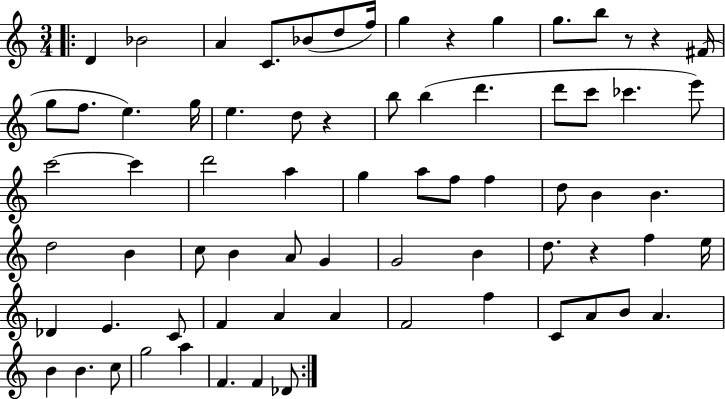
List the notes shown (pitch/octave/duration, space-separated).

D4/q Bb4/h A4/q C4/e. Bb4/e D5/e F5/s G5/q R/q G5/q G5/e. B5/e R/e R/q F#4/s G5/e F5/e. E5/q. G5/s E5/q. D5/e R/q B5/e B5/q D6/q. D6/e C6/e Cb6/q. E6/e C6/h C6/q D6/h A5/q G5/q A5/e F5/e F5/q D5/e B4/q B4/q. D5/h B4/q C5/e B4/q A4/e G4/q G4/h B4/q D5/e. R/q F5/q E5/s Db4/q E4/q. C4/e F4/q A4/q A4/q F4/h F5/q C4/e A4/e B4/e A4/q. B4/q B4/q. C5/e G5/h A5/q F4/q. F4/q Db4/e